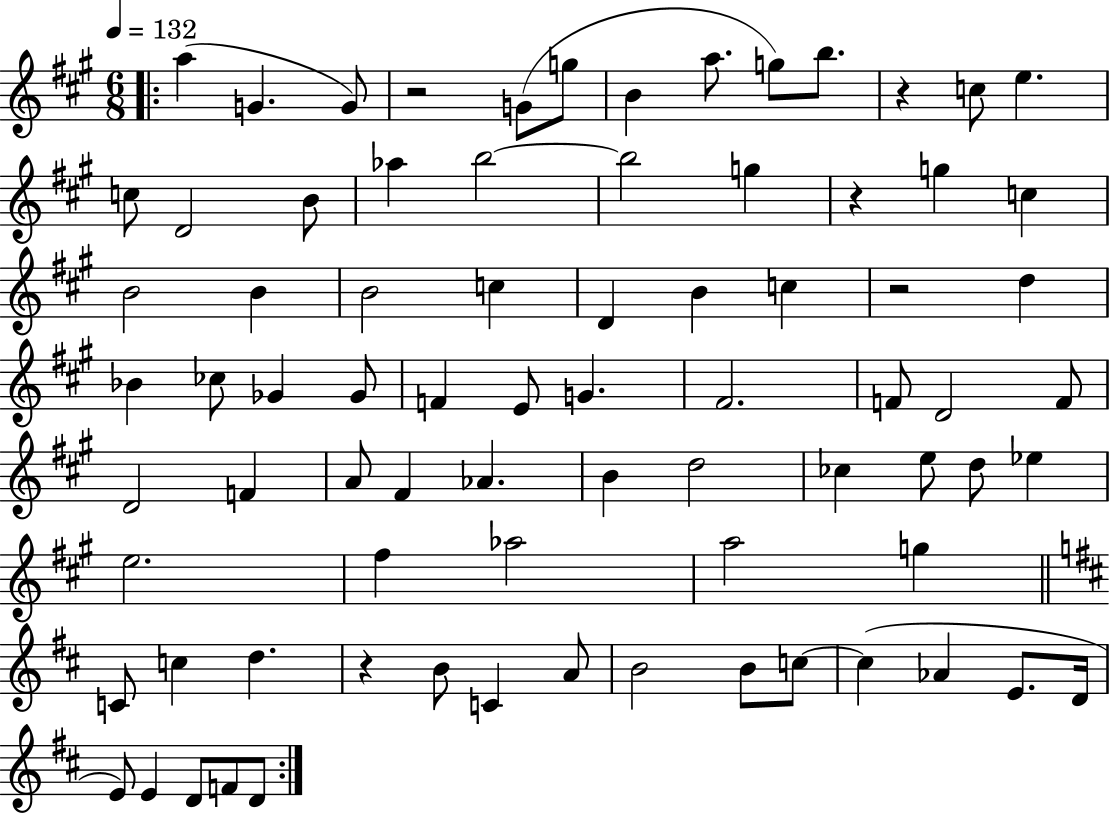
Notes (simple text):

A5/q G4/q. G4/e R/h G4/e G5/e B4/q A5/e. G5/e B5/e. R/q C5/e E5/q. C5/e D4/h B4/e Ab5/q B5/h B5/h G5/q R/q G5/q C5/q B4/h B4/q B4/h C5/q D4/q B4/q C5/q R/h D5/q Bb4/q Cb5/e Gb4/q Gb4/e F4/q E4/e G4/q. F#4/h. F4/e D4/h F4/e D4/h F4/q A4/e F#4/q Ab4/q. B4/q D5/h Cb5/q E5/e D5/e Eb5/q E5/h. F#5/q Ab5/h A5/h G5/q C4/e C5/q D5/q. R/q B4/e C4/q A4/e B4/h B4/e C5/e C5/q Ab4/q E4/e. D4/s E4/e E4/q D4/e F4/e D4/e